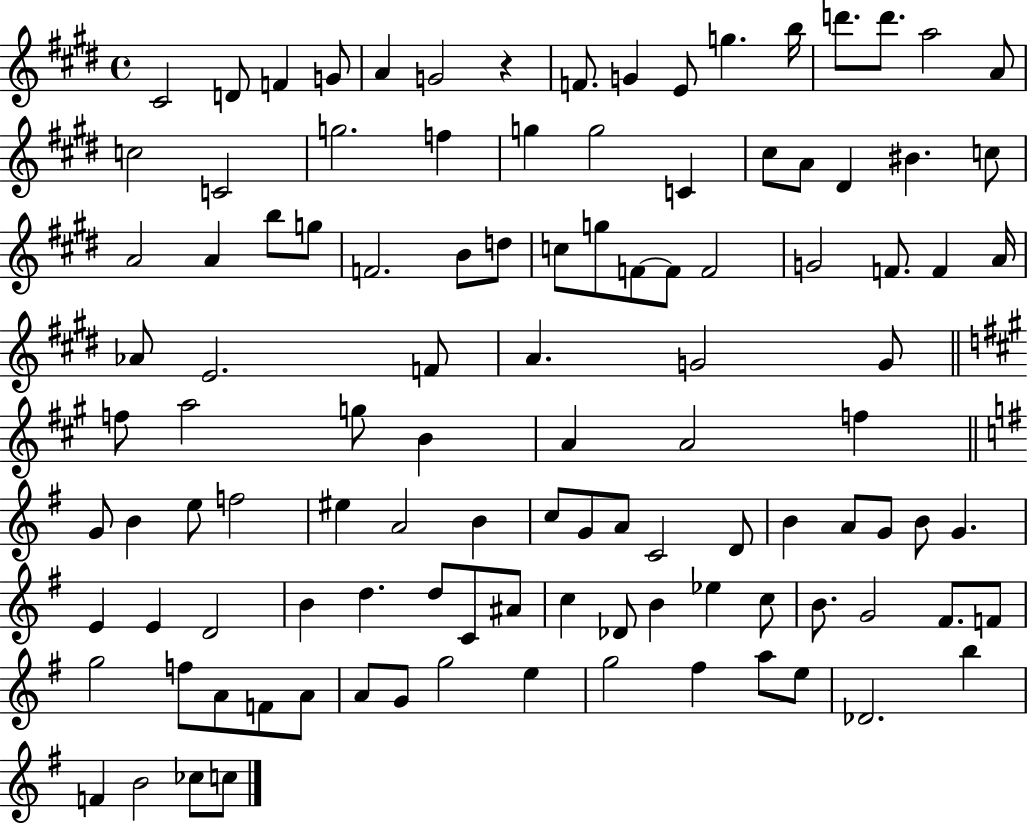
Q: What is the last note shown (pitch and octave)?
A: C5